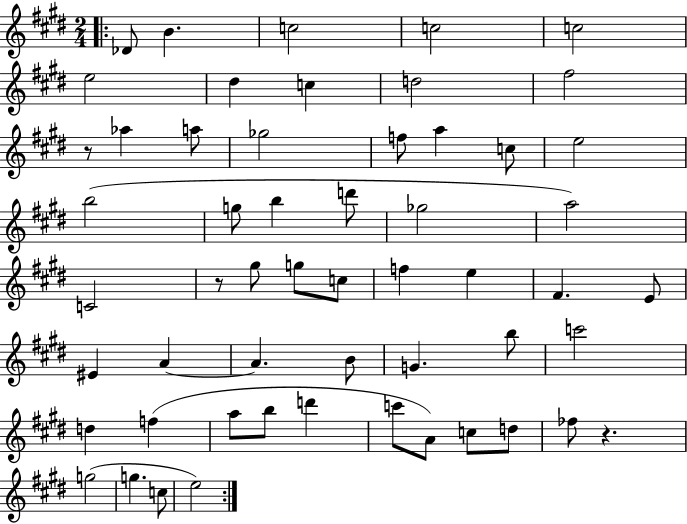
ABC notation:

X:1
T:
M:2/4
L:1/8
K:E
|: _D B3 | =c4 | =c4 | =c4 |
e4 | d2 =c2 | =d4 | f4 |
z _a2 =a | _g4 | =f a2 =c | e4 |
(b4 | =g b2 =d' | _g4 | a4) |
=C4 | z g =g =c | =f2 e2 | F3 E |
^E2 A2- | A3 B | =G3 b | =c'4 |
=d2 (=f2 | a b =d'2 | =c' A) =c =d | _f z3 |
(=g4 | =g3 =c | e4) :|